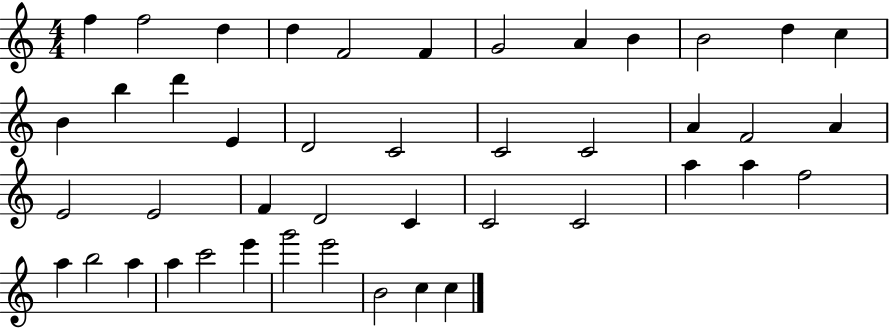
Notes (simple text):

F5/q F5/h D5/q D5/q F4/h F4/q G4/h A4/q B4/q B4/h D5/q C5/q B4/q B5/q D6/q E4/q D4/h C4/h C4/h C4/h A4/q F4/h A4/q E4/h E4/h F4/q D4/h C4/q C4/h C4/h A5/q A5/q F5/h A5/q B5/h A5/q A5/q C6/h E6/q G6/h E6/h B4/h C5/q C5/q